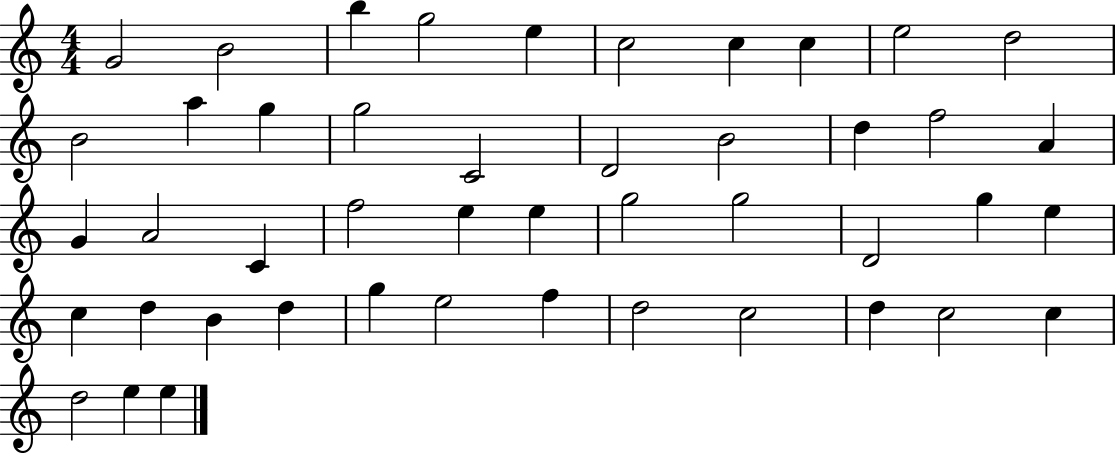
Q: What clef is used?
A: treble